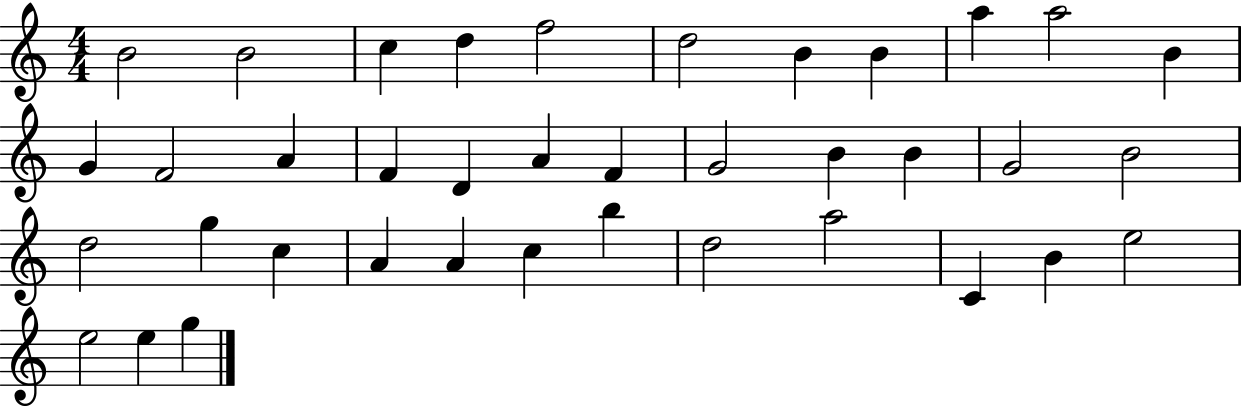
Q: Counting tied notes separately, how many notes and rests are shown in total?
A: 38